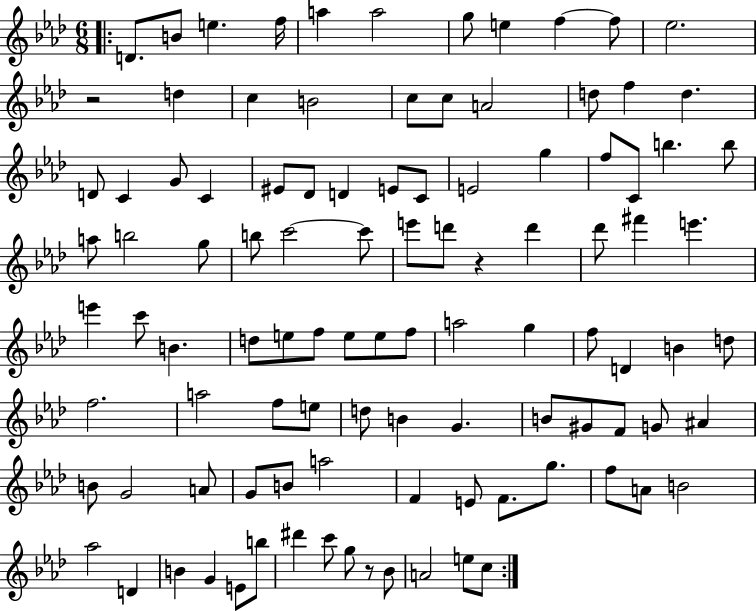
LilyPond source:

{
  \clef treble
  \numericTimeSignature
  \time 6/8
  \key aes \major
  \repeat volta 2 { \bar ".|:" d'8. b'8 e''4. f''16 | a''4 a''2 | g''8 e''4 f''4~ f''8 | ees''2. | \break r2 d''4 | c''4 b'2 | c''8 c''8 a'2 | d''8 f''4 d''4. | \break d'8 c'4 g'8 c'4 | eis'8 des'8 d'4 e'8 c'8 | e'2 g''4 | f''8 c'8 b''4. b''8 | \break a''8 b''2 g''8 | b''8 c'''2~ c'''8 | e'''8 d'''8 r4 d'''4 | des'''8 fis'''4 e'''4. | \break e'''4 c'''8 b'4. | d''8 e''8 f''8 e''8 e''8 f''8 | a''2 g''4 | f''8 d'4 b'4 d''8 | \break f''2. | a''2 f''8 e''8 | d''8 b'4 g'4. | b'8 gis'8 f'8 g'8 ais'4 | \break b'8 g'2 a'8 | g'8 b'8 a''2 | f'4 e'8 f'8. g''8. | f''8 a'8 b'2 | \break aes''2 d'4 | b'4 g'4 e'8 b''8 | dis'''4 c'''8 g''8 r8 bes'8 | a'2 e''8 c''8 | \break }
}